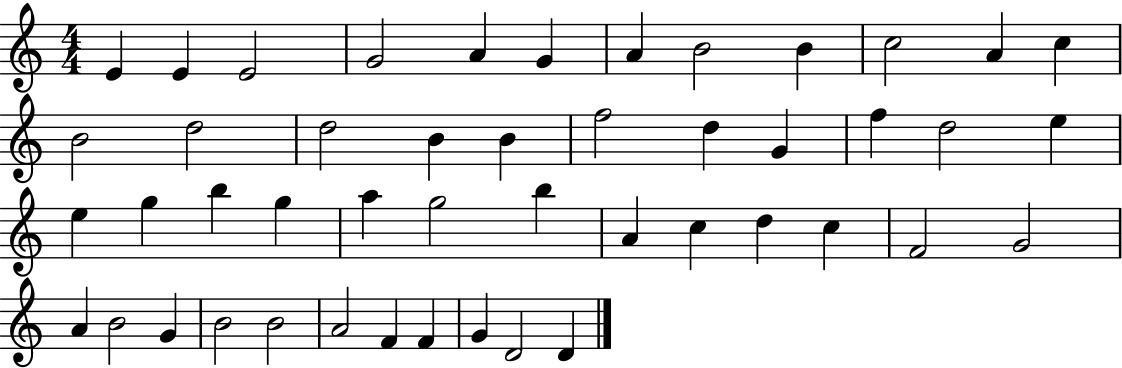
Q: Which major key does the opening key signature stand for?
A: C major